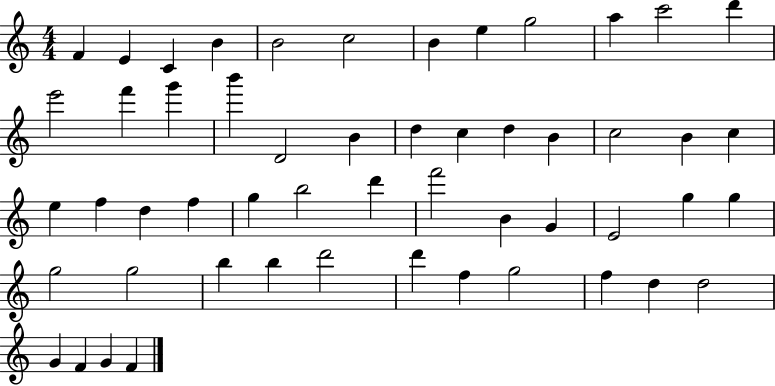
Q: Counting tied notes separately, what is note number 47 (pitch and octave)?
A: F5